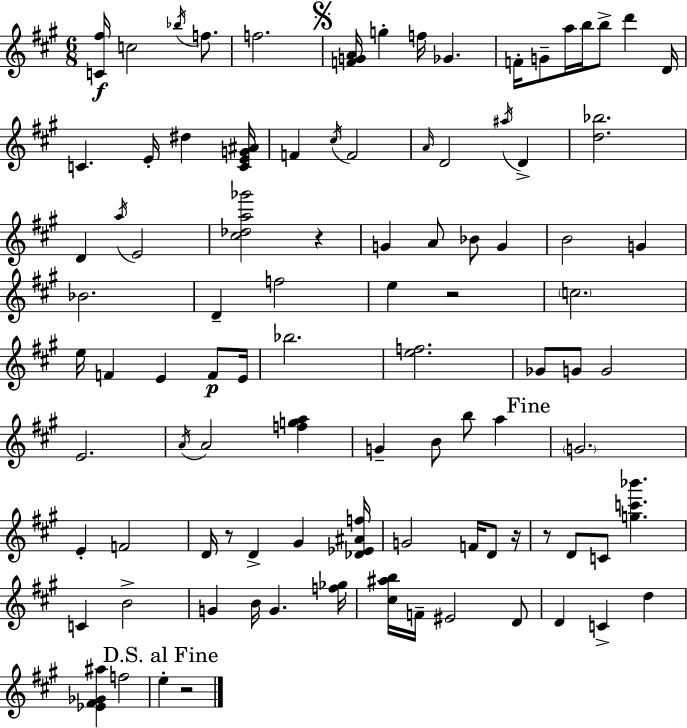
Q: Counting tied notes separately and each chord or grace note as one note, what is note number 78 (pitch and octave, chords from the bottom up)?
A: B4